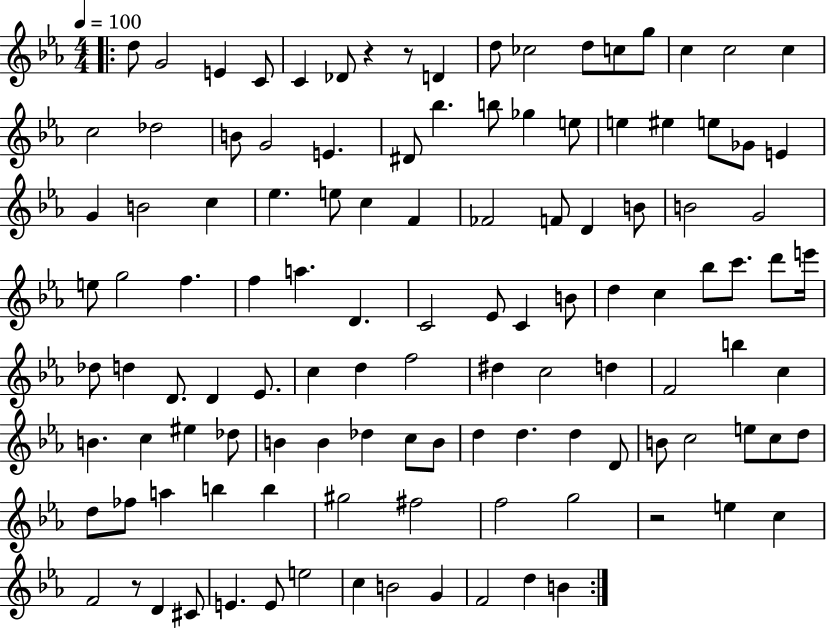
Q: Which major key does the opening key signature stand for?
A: Eb major